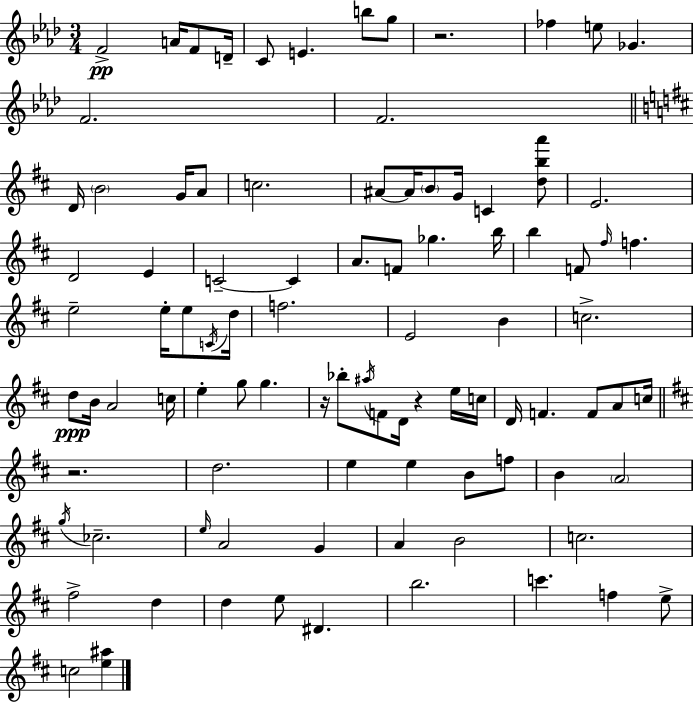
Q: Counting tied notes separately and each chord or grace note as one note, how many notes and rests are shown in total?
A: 94